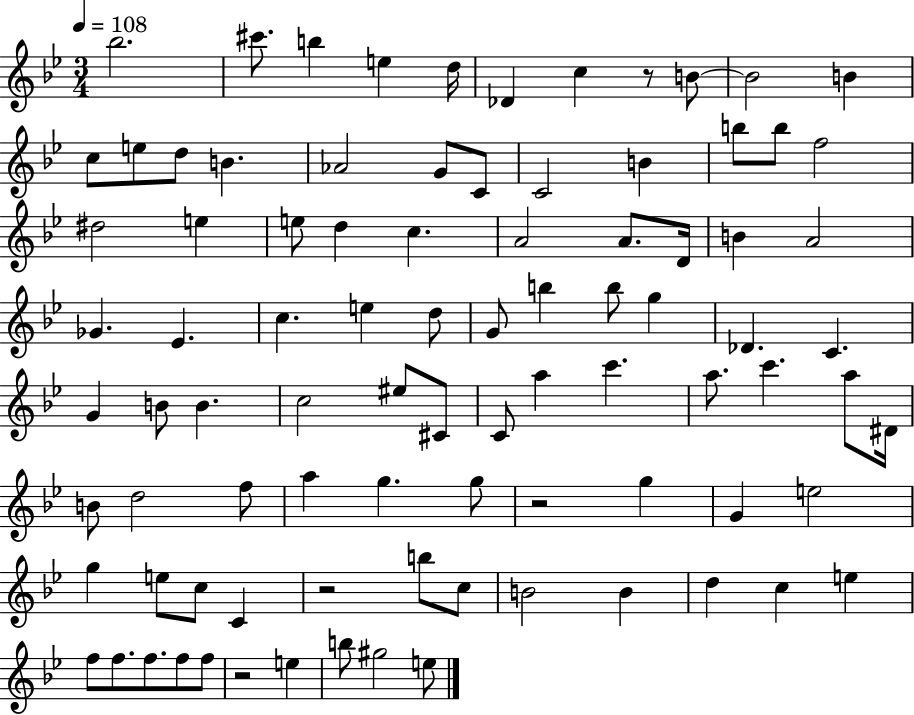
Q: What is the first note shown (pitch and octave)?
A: Bb5